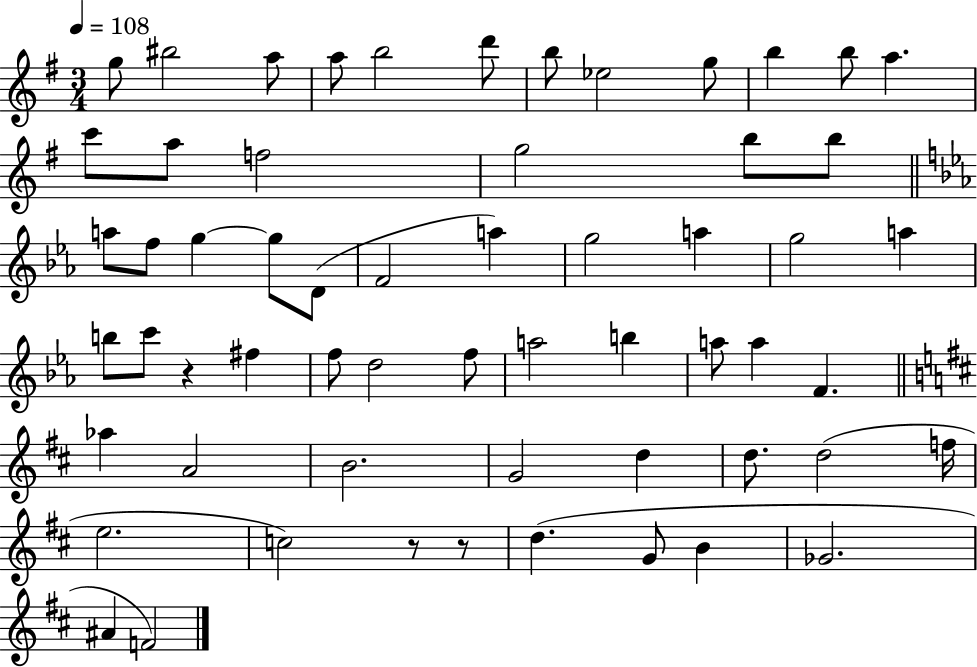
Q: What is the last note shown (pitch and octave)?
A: F4